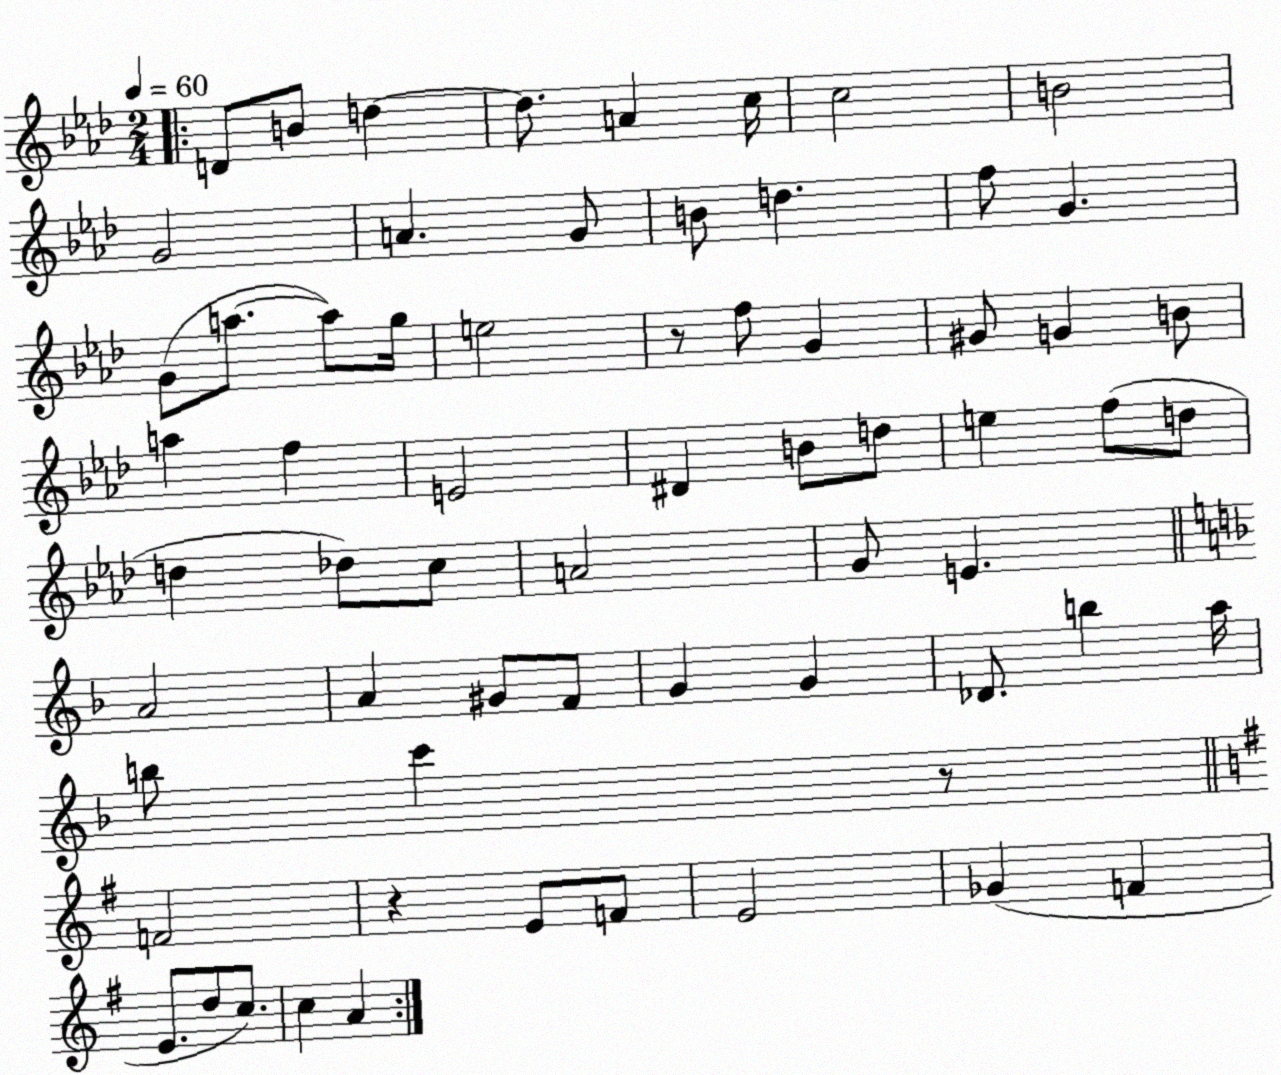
X:1
T:
M:2/4
L:1/8
Q:1/4=60
K:Ab
|: =D =B =d2- | =d3/2 =A2 c/2 | c4 | =B4 |
G4 | =A3 G | =B =d3 | f G3 |
(G =a3/2- =a) g/2 | =e4 | z f G2 | ^G =G2 =B |
=a2 f2 | =E4 | ^D2 =B =d | =e2 (f =d |
=d2 _d) c | =A4 | G =E3 ||
K:F
A4 | A2 ^G F | G2 G2 | _D3/2 =b2 a/2 |
=b c'2 z ||
K:Em
=F4 | z2 E =F | E4 | (_G2 =F2 |
E3/2 d c3/2) | c2 A2 :|